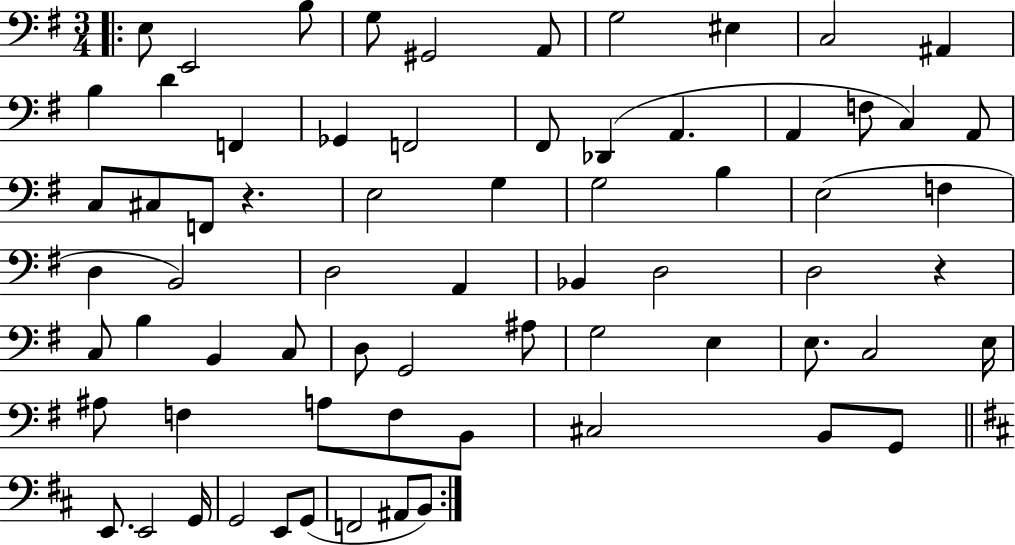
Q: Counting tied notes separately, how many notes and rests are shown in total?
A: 69